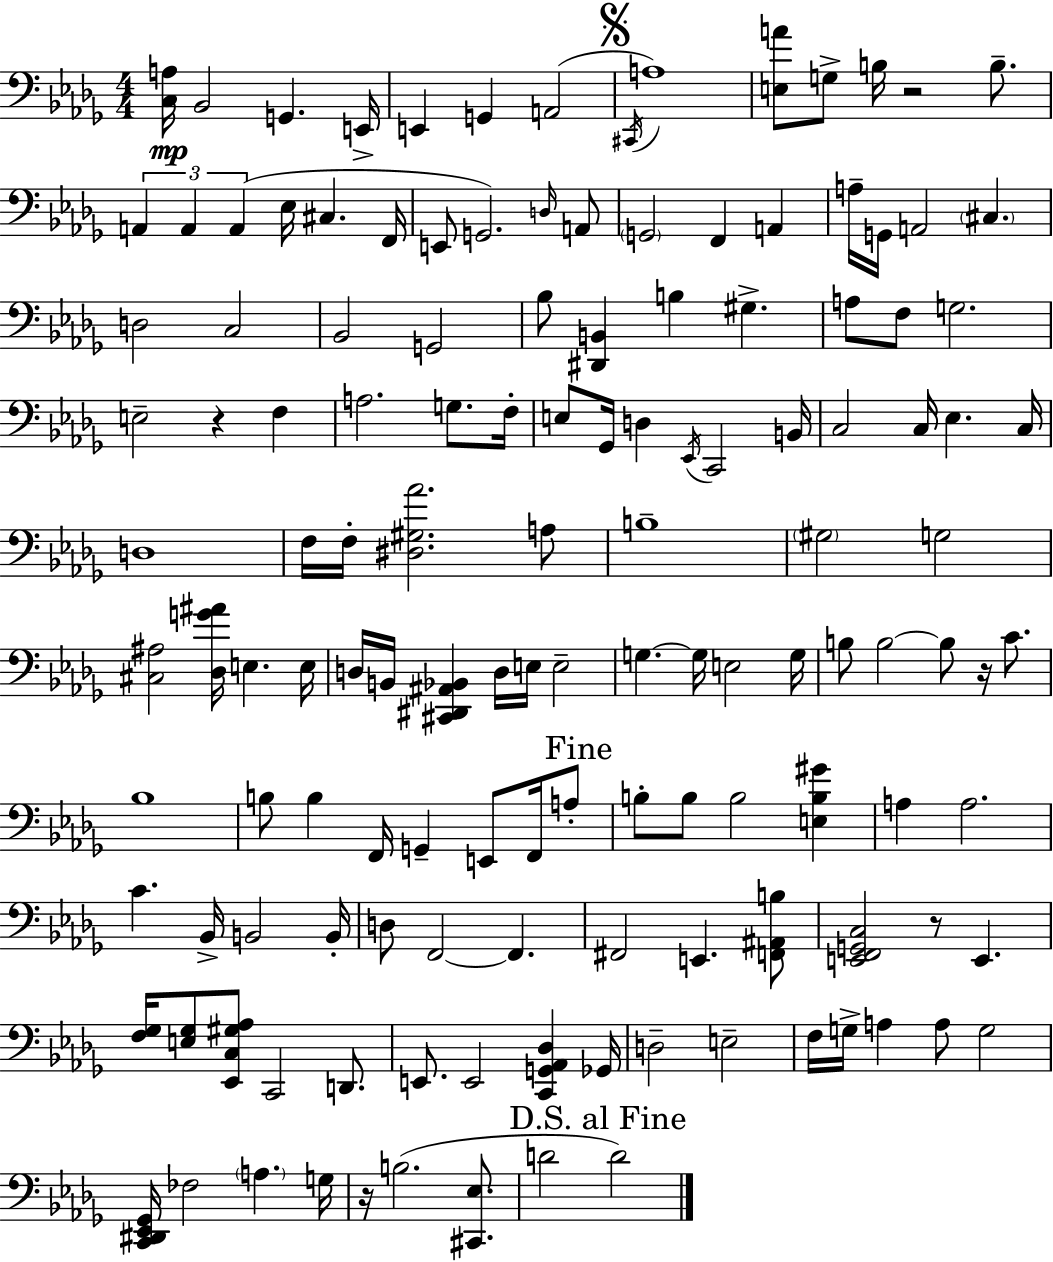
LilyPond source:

{
  \clef bass
  \numericTimeSignature
  \time 4/4
  \key bes \minor
  <c a>16\mp bes,2 g,4. e,16-> | e,4 g,4 a,2( | \mark \markup { \musicglyph "scripts.segno" } \acciaccatura { cis,16 } a1) | <e a'>8 g8-> b16 r2 b8.-- | \break \tuplet 3/2 { a,4 a,4 a,4( } ees16 cis4. f,16 | e,8 g,2.) \grace { d16 } a,8 | \parenthesize g,2 f,4 a,4 | a16-- g,16 a,2 \parenthesize cis4. | \break d2 c2 | bes,2 g,2 | bes8 <dis, b,>4 b4 gis4.-> | a8 f8 g2. | \break e2-- r4 f4 | a2. g8. f16-. | e8 ges,16 d4 \acciaccatura { ees,16 } c,2 b,16 | c2 c16 ees4. c16 | \break d1 | f16 f16-. <dis gis aes'>2. a8 | b1-- | \parenthesize gis2 g2 | \break <cis ais>2 <des g' ais'>16 e4. e16 | d16 b,16 <cis, dis, ais, bes,>4 d16 e16 e2-- | g4.~ g16 e2 g16 | b8 b2~ b8 r16 c'8. | \break bes1 | b8 b4 f,16 g,4-- e,8 f,16 a8-. | \once \override Score.RehearsalMark.break-visibility = #begin-of-line-invisible \once \override Score.RehearsalMark.self-alignment-X = #RIGHT \mark "Fine" b8-. b8 b2 <e b gis'>4 | a4 a2. | \break c'4. bes,16-> b,2 b,16-. | d8 f,2~ f,4. | fis,2 e,4. <f, ais, b>8 | <e, f, g, c>2 r8 e,4. | \break <f ges>16 <e ges>8 <ees, c gis aes>8 c,2 d,8. | e,8. e,2 <c, g, aes, des>4 ges,16 | d2-- e2-- | f16 g16-> a4 a8 g2 | \break <c, dis, ees, ges,>16 fes2 \parenthesize a4. g16 | r16 b2.( <cis, ees>8. | d'2 d'2) | \once \override Score.RehearsalMark.break-visibility = #begin-of-line-invisible \once \override Score.RehearsalMark.self-alignment-X = #RIGHT \mark "D.S. al Fine" \bar "|."
}